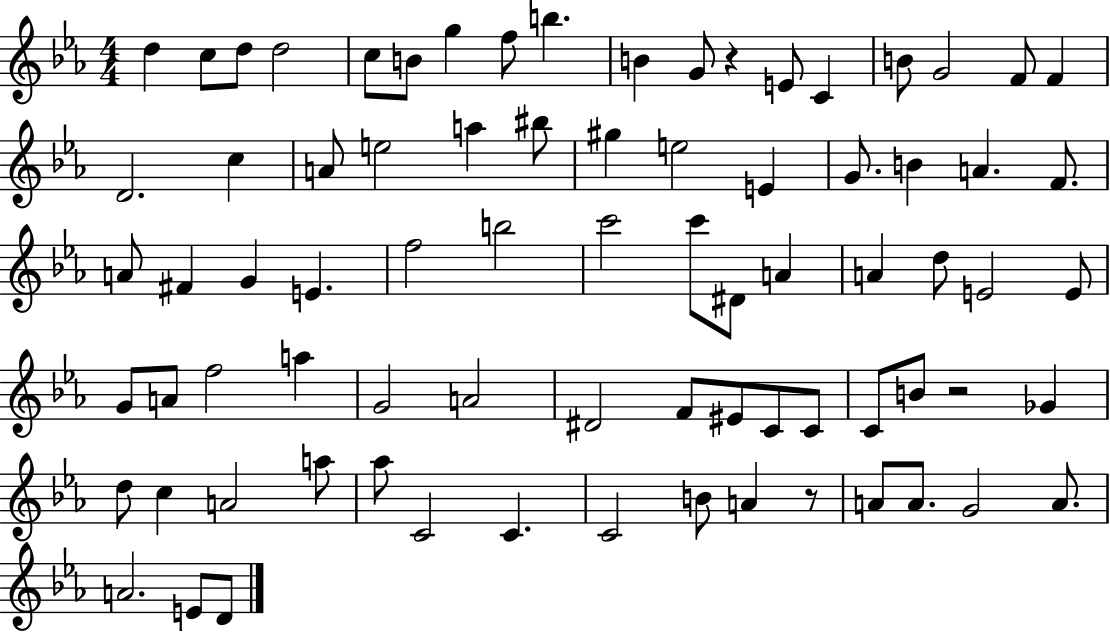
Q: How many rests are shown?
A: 3